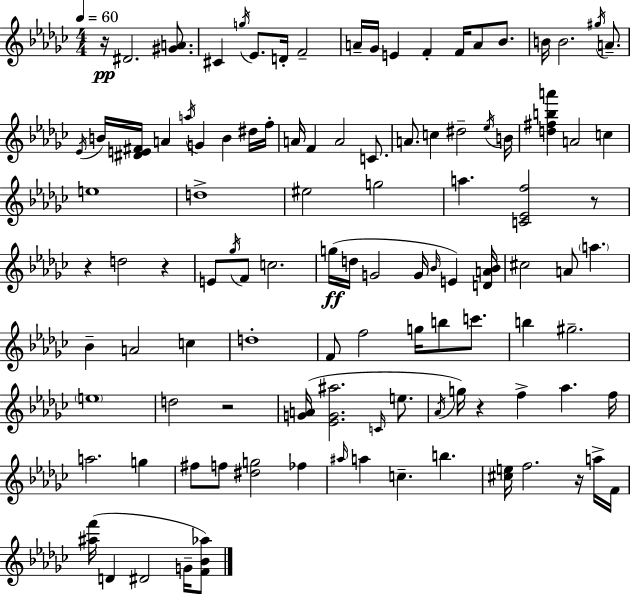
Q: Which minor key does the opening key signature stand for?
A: Eb minor